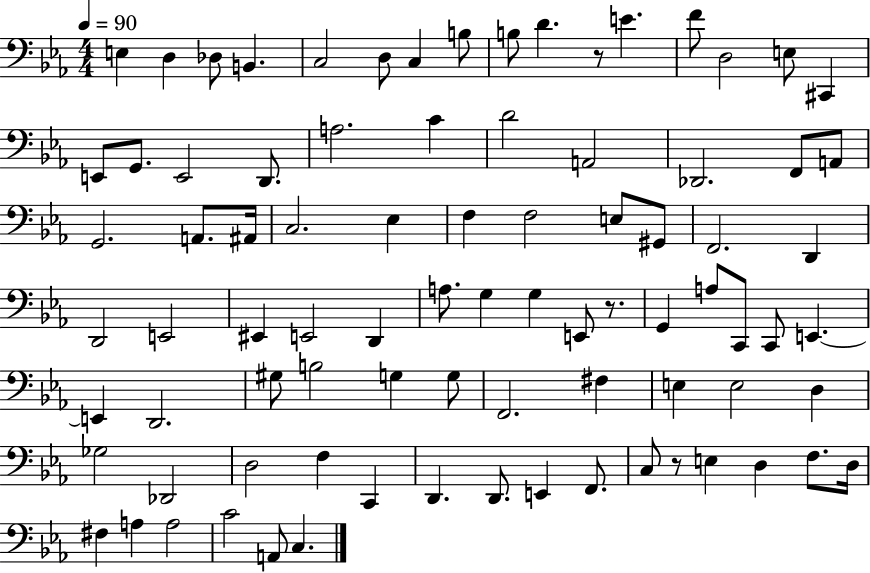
E3/q D3/q Db3/e B2/q. C3/h D3/e C3/q B3/e B3/e D4/q. R/e E4/q. F4/e D3/h E3/e C#2/q E2/e G2/e. E2/h D2/e. A3/h. C4/q D4/h A2/h Db2/h. F2/e A2/e G2/h. A2/e. A#2/s C3/h. Eb3/q F3/q F3/h E3/e G#2/e F2/h. D2/q D2/h E2/h E#2/q E2/h D2/q A3/e. G3/q G3/q E2/e R/e. G2/q A3/e C2/e C2/e E2/q. E2/q D2/h. G#3/e B3/h G3/q G3/e F2/h. F#3/q E3/q E3/h D3/q Gb3/h Db2/h D3/h F3/q C2/q D2/q. D2/e. E2/q F2/e. C3/e R/e E3/q D3/q F3/e. D3/s F#3/q A3/q A3/h C4/h A2/e C3/q.